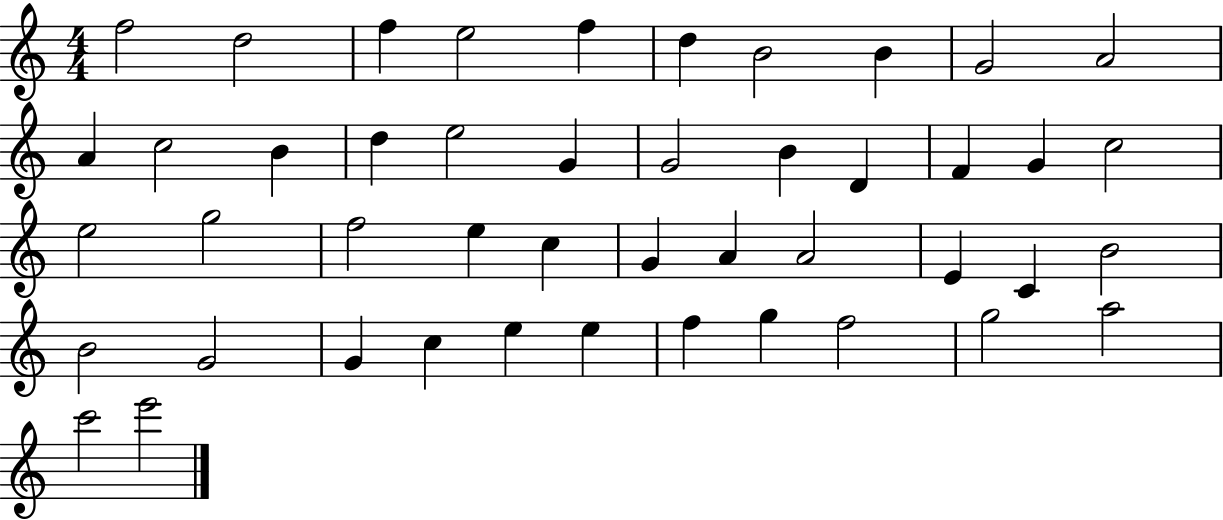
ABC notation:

X:1
T:
M:4/4
L:1/8
K:C
f4 d4 | f2 e4 f2 | d2 B4 B2 | G4 A4 |
A2 c4 B2 | d2 e4 G2 | G4 B2 D2 | F2 G2 c4 |
e4 g4 | f4 e2 c2 | G2 A2 A4 | E2 C2 B4 |
B4 G4 | G2 c2 e2 e2 | f2 g2 f4 | g4 a4 |
c'4 e'4 |]